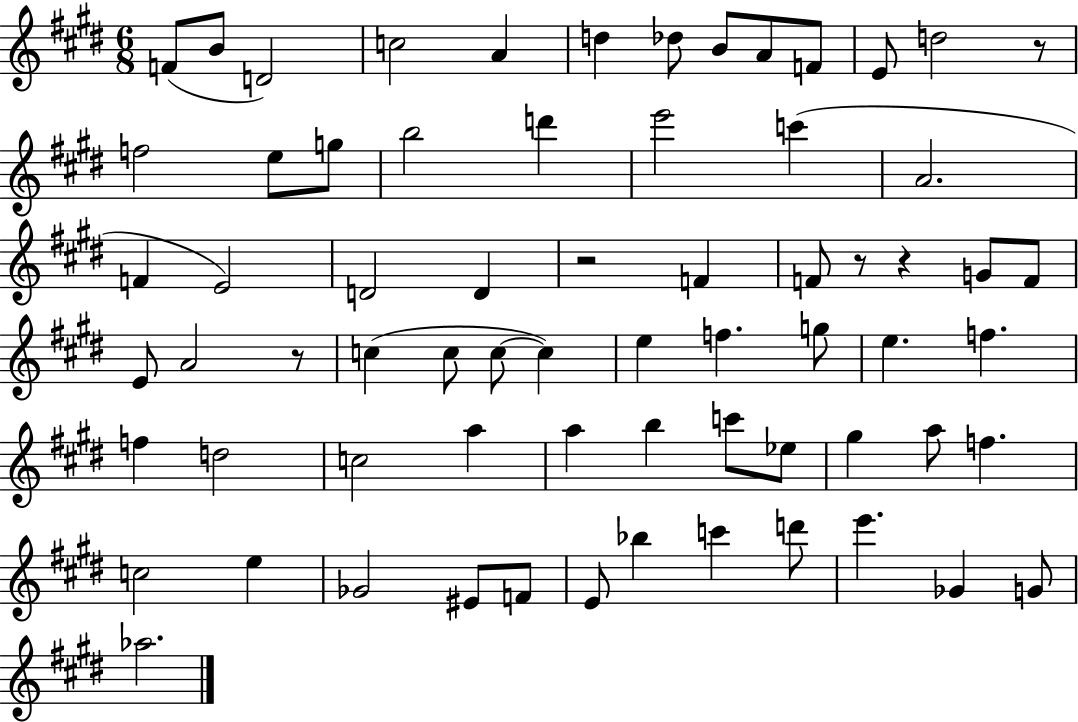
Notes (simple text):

F4/e B4/e D4/h C5/h A4/q D5/q Db5/e B4/e A4/e F4/e E4/e D5/h R/e F5/h E5/e G5/e B5/h D6/q E6/h C6/q A4/h. F4/q E4/h D4/h D4/q R/h F4/q F4/e R/e R/q G4/e F4/e E4/e A4/h R/e C5/q C5/e C5/e C5/q E5/q F5/q. G5/e E5/q. F5/q. F5/q D5/h C5/h A5/q A5/q B5/q C6/e Eb5/e G#5/q A5/e F5/q. C5/h E5/q Gb4/h E#4/e F4/e E4/e Bb5/q C6/q D6/e E6/q. Gb4/q G4/e Ab5/h.